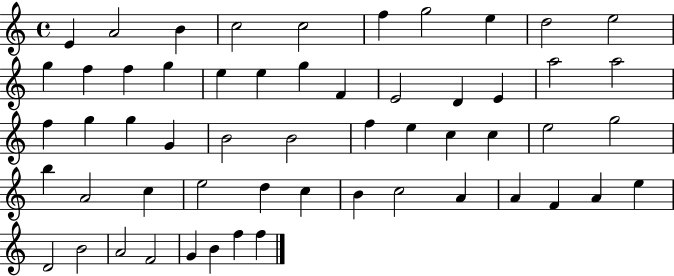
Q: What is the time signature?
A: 4/4